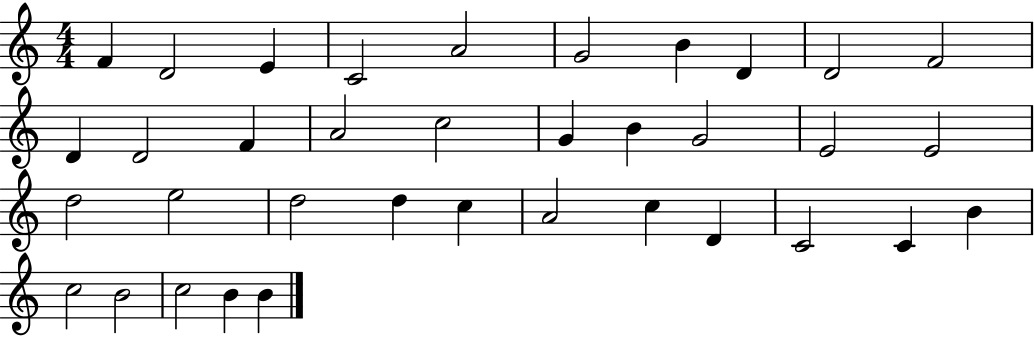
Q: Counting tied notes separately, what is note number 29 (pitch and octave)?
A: C4